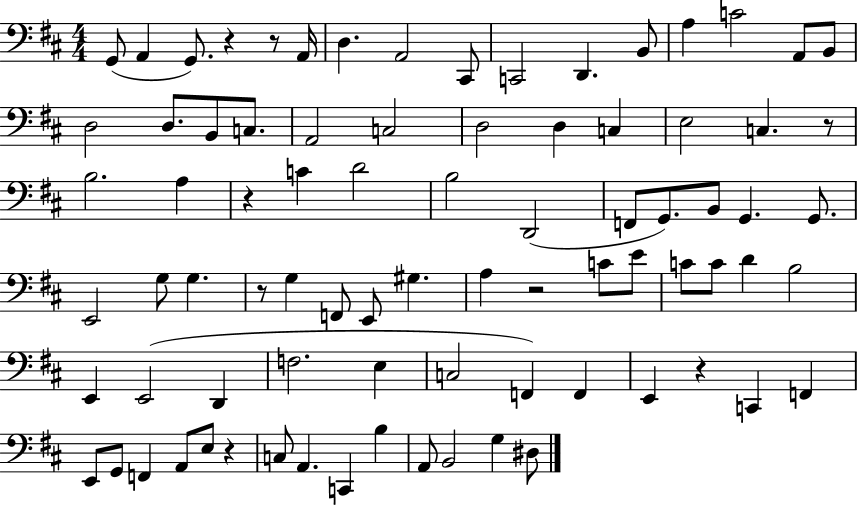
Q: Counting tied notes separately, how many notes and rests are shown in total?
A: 82